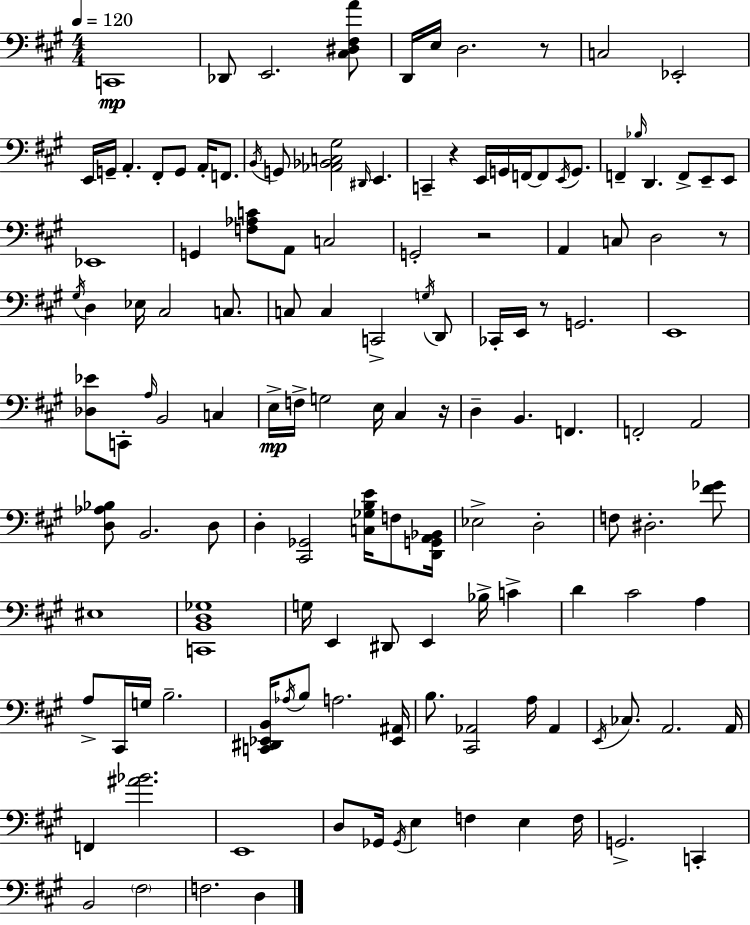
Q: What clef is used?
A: bass